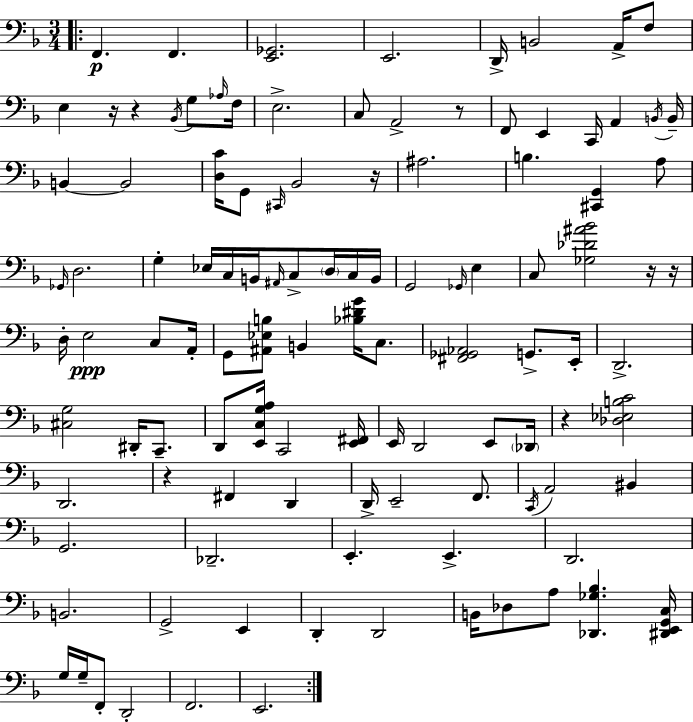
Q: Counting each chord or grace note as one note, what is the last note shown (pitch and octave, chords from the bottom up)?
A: E2